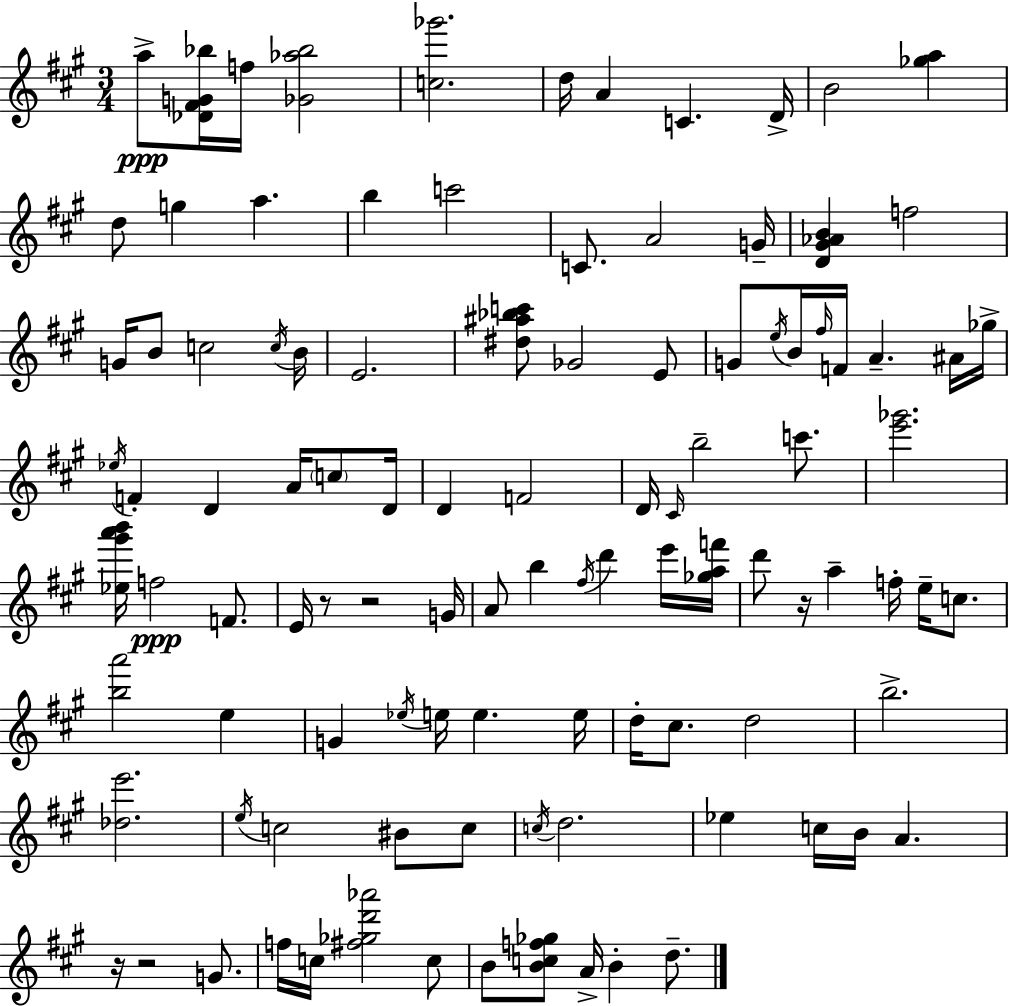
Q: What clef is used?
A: treble